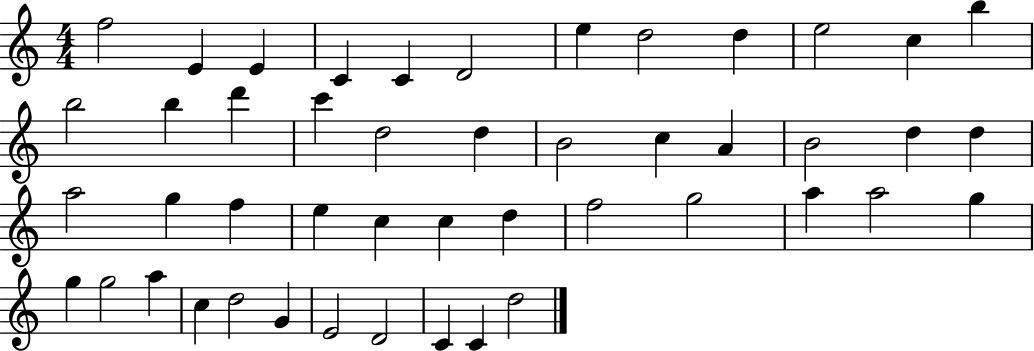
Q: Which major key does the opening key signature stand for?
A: C major